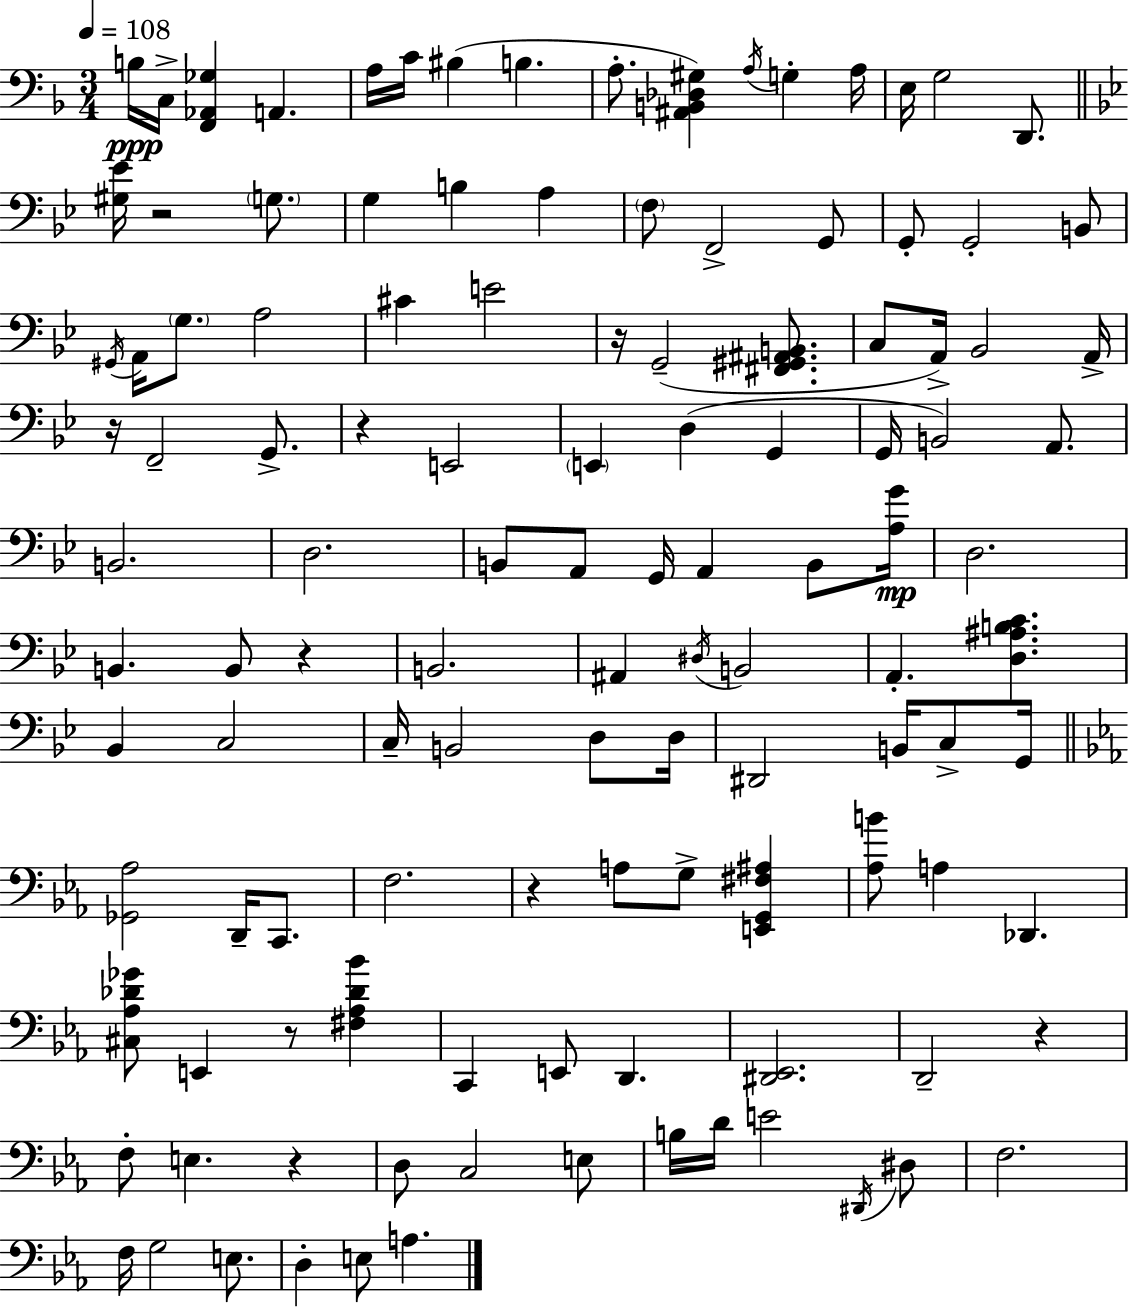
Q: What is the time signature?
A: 3/4